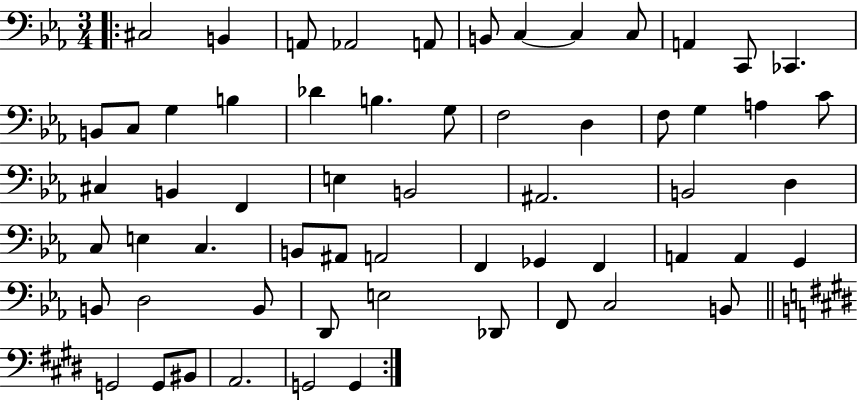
C#3/h B2/q A2/e Ab2/h A2/e B2/e C3/q C3/q C3/e A2/q C2/e Cb2/q. B2/e C3/e G3/q B3/q Db4/q B3/q. G3/e F3/h D3/q F3/e G3/q A3/q C4/e C#3/q B2/q F2/q E3/q B2/h A#2/h. B2/h D3/q C3/e E3/q C3/q. B2/e A#2/e A2/h F2/q Gb2/q F2/q A2/q A2/q G2/q B2/e D3/h B2/e D2/e E3/h Db2/e F2/e C3/h B2/e G2/h G2/e B#2/e A2/h. G2/h G2/q